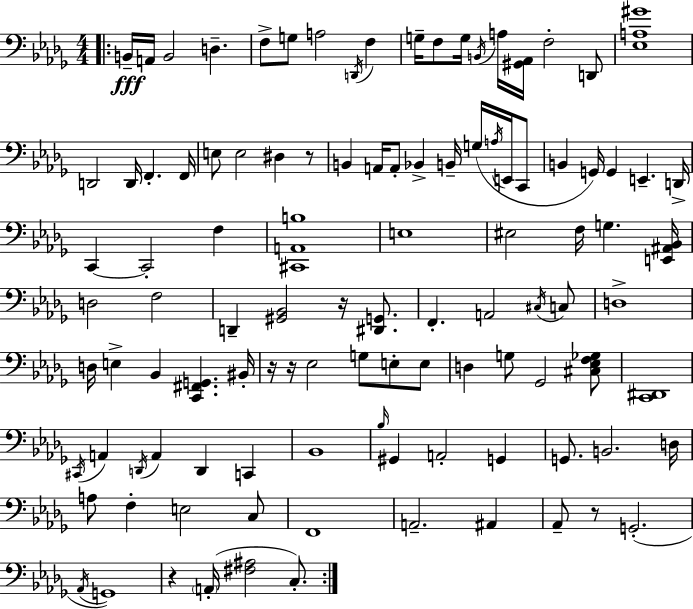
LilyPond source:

{
  \clef bass
  \numericTimeSignature
  \time 4/4
  \key bes \minor
  \repeat volta 2 { \bar ".|:" b,16--\fff a,16 b,2 d4.-- | f8-> g8 a2 \acciaccatura { d,16 } f4 | g16-- f8 g16 \acciaccatura { b,16 } a16 <gis, aes,>16 f2-. d,8 | <ees a gis'>1 | \break d,2 d,16 f,4.-. f,16 | e8 e2 dis4 r8 | b,4 a,16 a,8-. bes,4-> b,16-- g16( \acciaccatura { a16 } e,16 c,8 | b,4 g,16) g,4 e,4.-- d,16-> | \break c,4~ c,2-. f4 | <cis, a, b>1 | e1 | eis2 f16 g4. <e, ais, bes,>16 | \break d2 f2 | d,4-- <gis, bes,>2 r16 <dis, g,>8. | f,4.-. a,2 \acciaccatura { cis16 } c8 | d1-> | \break d16 e4-> bes,4 <c, fis, g,>4. bis,16-. | r16 r16 ees2 g8 e8-. e8 | d4 g8 ges,2 <cis ees f ges>8 | <c, dis,>1 | \break \acciaccatura { cis,16 } a,4 \acciaccatura { d,16 } a,4 d,4 c,4 | bes,1 | \grace { bes16 } gis,4 a,2-. g,4 | g,8. b,2. d16 | \break a8 f4-. e2 c8 | f,1 | a,2.-- ais,4 | aes,8-- r8 g,2.-.( | \break \acciaccatura { aes,16 } g,1) | r4 \parenthesize a,16-.( <fis ais>2 c8.-.) | }
}